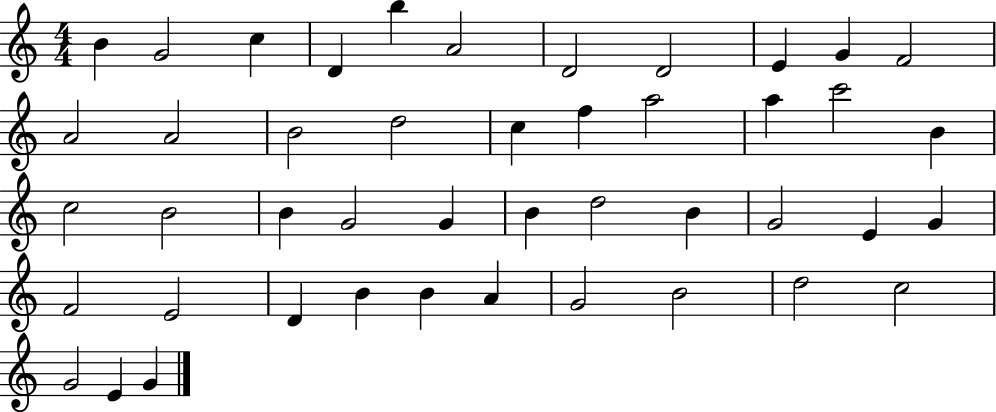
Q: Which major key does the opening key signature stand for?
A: C major